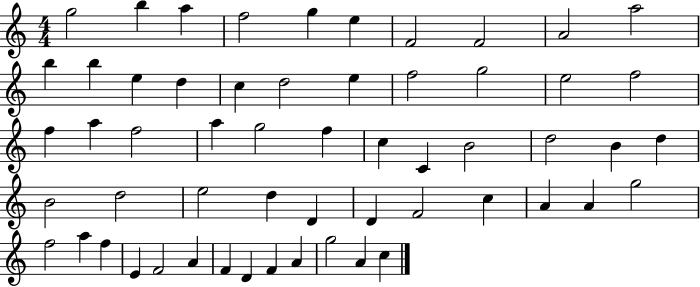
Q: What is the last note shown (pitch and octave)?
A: C5